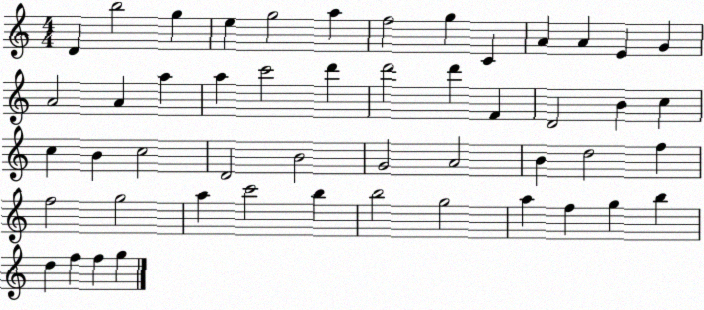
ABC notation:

X:1
T:
M:4/4
L:1/8
K:C
D2 b4 g2 | e2 g4 a2 | f4 g2 C2 | A2 A2 E2 G2 |
A4 A2 a2 | a2 c'4 d'2 | d'4 d'2 F2 | D4 B2 c2 |
c2 B2 c4 | D4 B4 | G4 A4 | B2 d4 f2 |
f4 g4 | a2 c'4 b2 | b4 g4 | a2 f2 g2 b2 |
d2 f2 f2 g2 |]